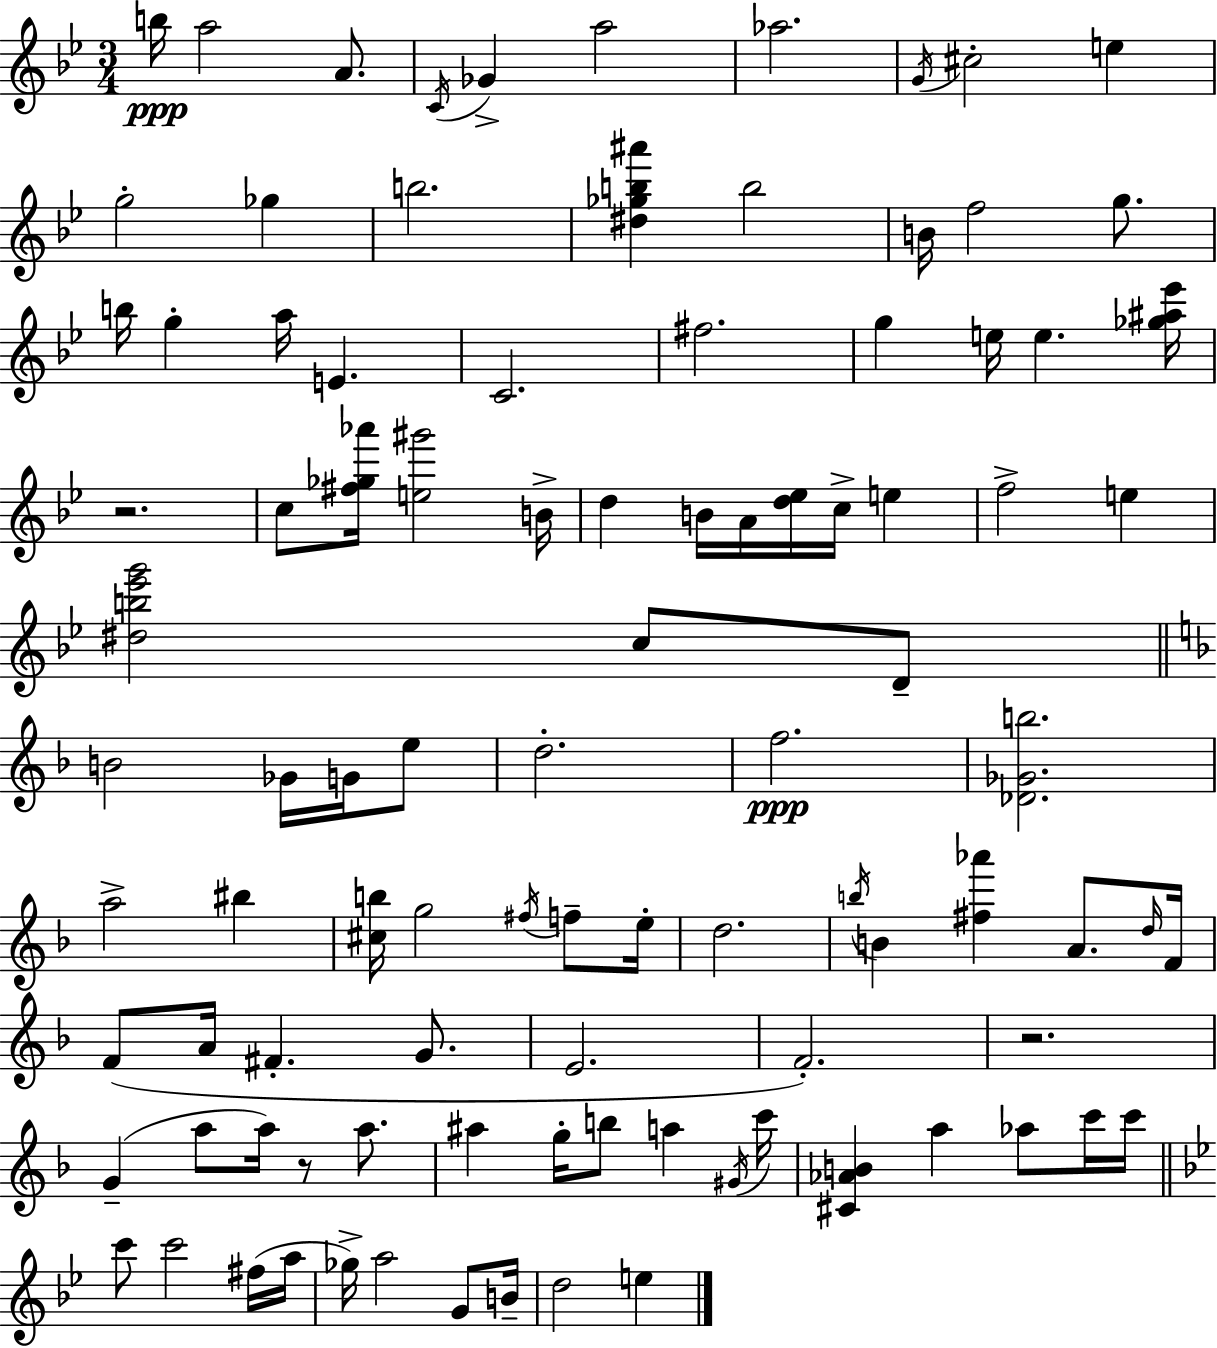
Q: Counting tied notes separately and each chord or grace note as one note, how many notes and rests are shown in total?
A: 98